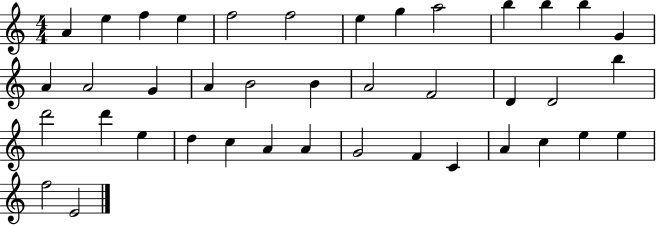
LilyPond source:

{
  \clef treble
  \numericTimeSignature
  \time 4/4
  \key c \major
  a'4 e''4 f''4 e''4 | f''2 f''2 | e''4 g''4 a''2 | b''4 b''4 b''4 g'4 | \break a'4 a'2 g'4 | a'4 b'2 b'4 | a'2 f'2 | d'4 d'2 b''4 | \break d'''2 d'''4 e''4 | d''4 c''4 a'4 a'4 | g'2 f'4 c'4 | a'4 c''4 e''4 e''4 | \break f''2 e'2 | \bar "|."
}